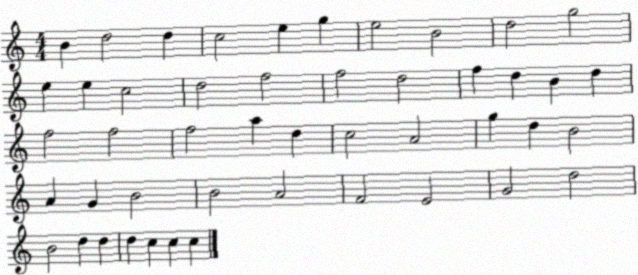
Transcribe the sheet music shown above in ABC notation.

X:1
T:
M:4/4
L:1/8
K:C
B2 d4 d2 | c4 e2 g2 | e4 B4 | d4 g4 |
e2 e2 c4 | d4 f4 | f4 d4 | f2 d2 B2 d2 |
f4 f4 | f4 a2 d2 | c4 A4 | g2 d2 B4 |
A2 G2 B4 | B4 A4 | F4 E4 | G4 d4 |
B4 d2 d2 | d2 c2 c2 c2 |]